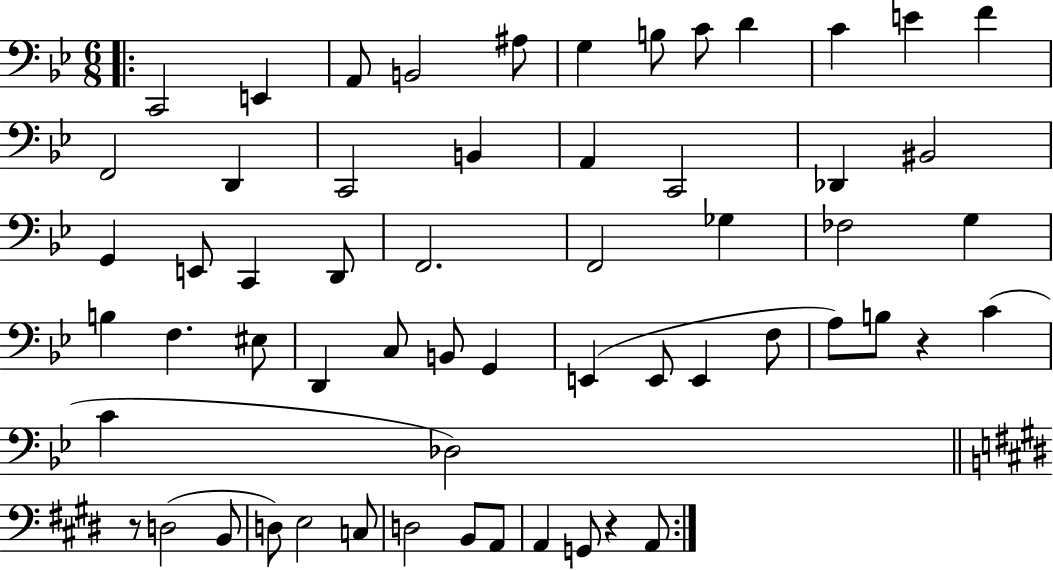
X:1
T:
M:6/8
L:1/8
K:Bb clef=bass
|: C,,4 =E,,2 | A,, =B,,4 ^A, | G,2 =B, C D2 | C2 =E2 F2 |
F,,4 D,,2 | C,,4 =B,,2 | A,,2 C,,4 | _D,,2 ^B,,4 |
G,,2 =E,, C,,2 D,, | F,,6 | F,,4 _G,2 | _F,4 G,2 |
=B,2 F,3 ^E, | D,,2 C, =B,, G,,2 | (=E,,2 =E,, =E,,2 F, | A,) =B, z2 (C2 |
C2 _D,4) ||
K:E clef=bass
z (=D,4 B,, | =D,) E,4 =C, | =D,4 B,, A,, | A,,2 =G,, z2 A,, :|